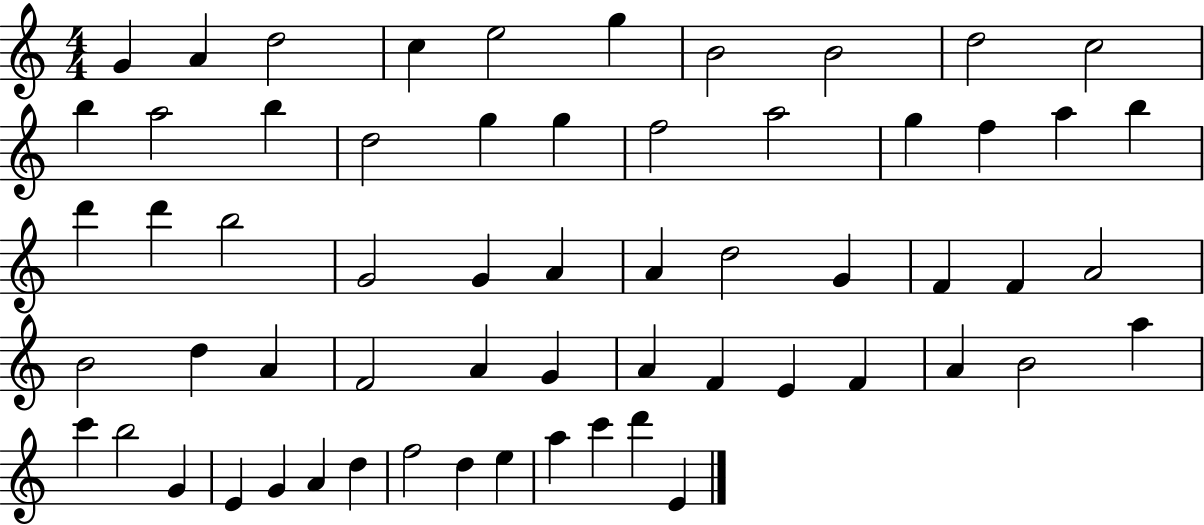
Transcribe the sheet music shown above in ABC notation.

X:1
T:
M:4/4
L:1/8
K:C
G2 A2 d4 | c2 e4 g2 | B4 B4 | d4 c4 |
b2 a4 b2 | d4 g2 g2 | f4 a4 | g2 f2 a2 b2 |
d'2 d'2 b4 | G4 G2 A2 | A2 d4 G2 | F2 F2 A4 |
B4 d2 A2 | F4 A2 G2 | A2 F2 E2 F2 | A2 B4 a2 |
c'2 b4 G2 | E2 G2 A2 d2 | f4 d2 e2 | a2 c'2 d'2 E2 |]